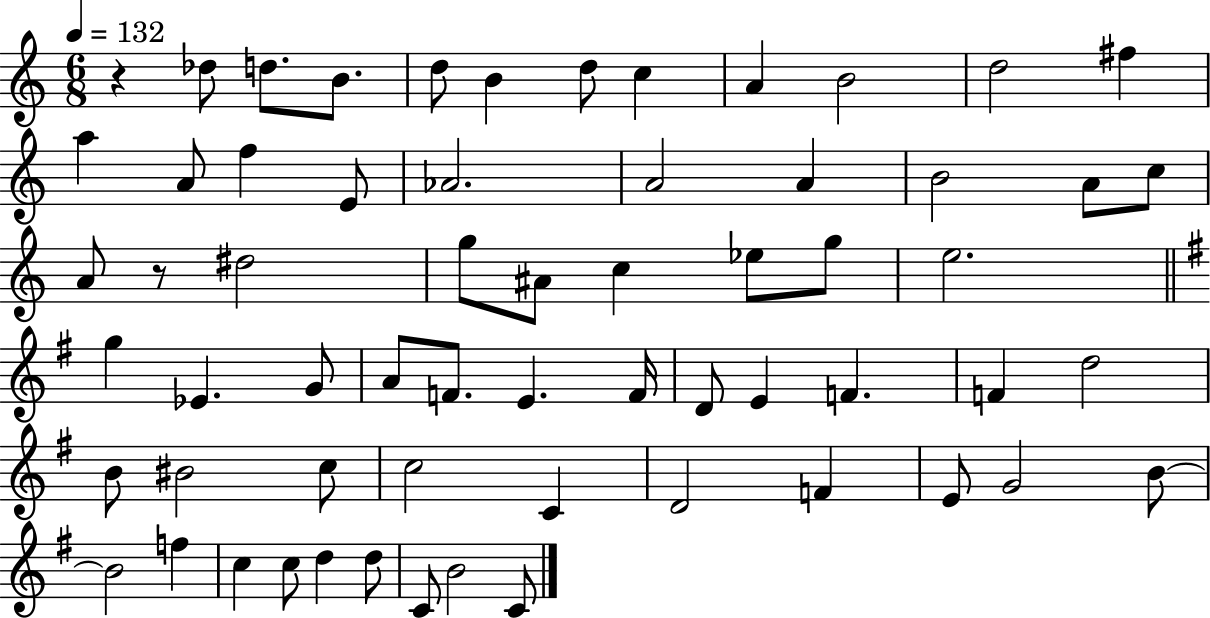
{
  \clef treble
  \numericTimeSignature
  \time 6/8
  \key c \major
  \tempo 4 = 132
  r4 des''8 d''8. b'8. | d''8 b'4 d''8 c''4 | a'4 b'2 | d''2 fis''4 | \break a''4 a'8 f''4 e'8 | aes'2. | a'2 a'4 | b'2 a'8 c''8 | \break a'8 r8 dis''2 | g''8 ais'8 c''4 ees''8 g''8 | e''2. | \bar "||" \break \key e \minor g''4 ees'4. g'8 | a'8 f'8. e'4. f'16 | d'8 e'4 f'4. | f'4 d''2 | \break b'8 bis'2 c''8 | c''2 c'4 | d'2 f'4 | e'8 g'2 b'8~ | \break b'2 f''4 | c''4 c''8 d''4 d''8 | c'8 b'2 c'8 | \bar "|."
}